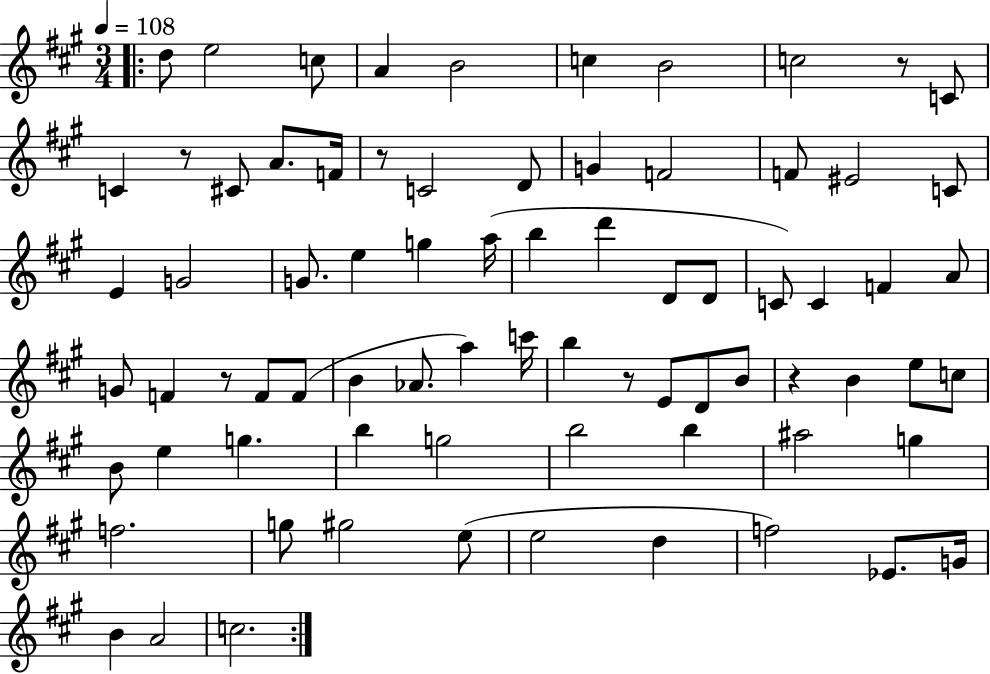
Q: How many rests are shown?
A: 6